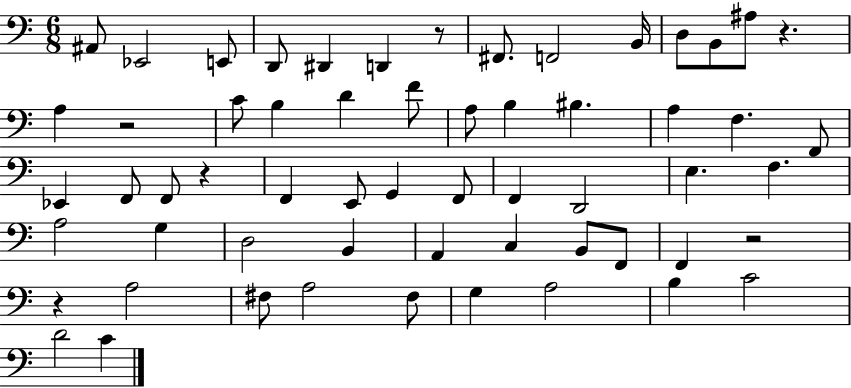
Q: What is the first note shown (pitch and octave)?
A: A#2